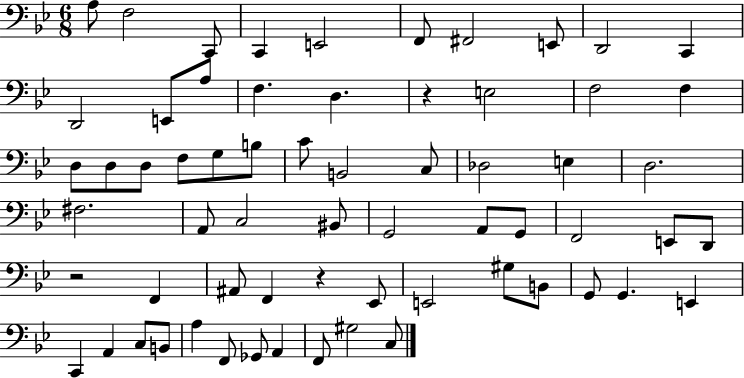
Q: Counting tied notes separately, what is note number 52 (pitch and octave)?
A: A2